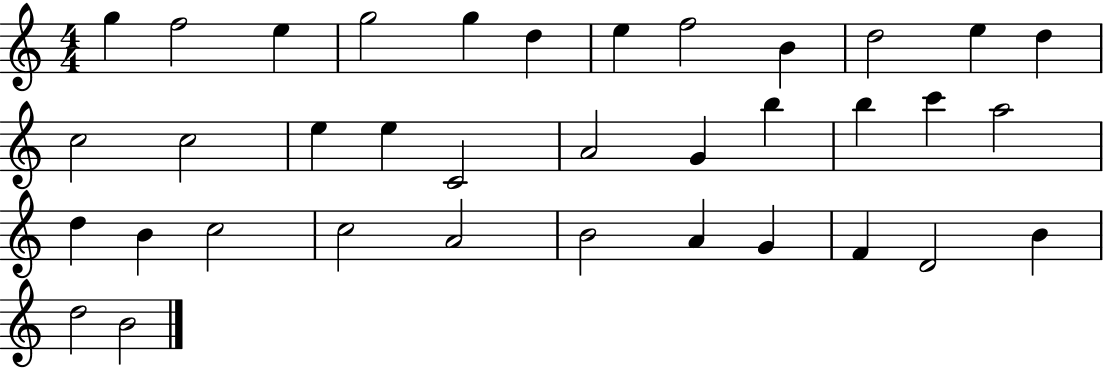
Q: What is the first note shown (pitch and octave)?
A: G5